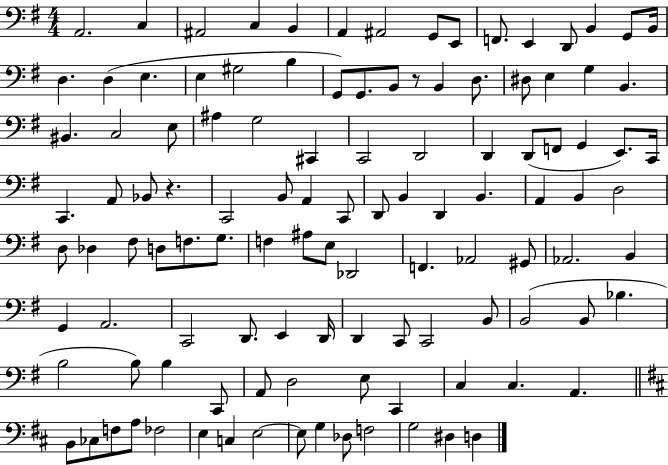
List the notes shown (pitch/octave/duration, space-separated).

A2/h. C3/q A#2/h C3/q B2/q A2/q A#2/h G2/e E2/e F2/e. E2/q D2/e B2/q G2/e B2/s D3/q. D3/q E3/q. E3/q G#3/h B3/q G2/e G2/e. B2/e R/e B2/q D3/e. D#3/e E3/q G3/q B2/q. B#2/q. C3/h E3/e A#3/q G3/h C#2/q C2/h D2/h D2/q D2/e F2/e G2/q E2/e. C2/s C2/q. A2/e Bb2/e R/q. C2/h B2/e A2/q C2/e D2/e B2/q D2/q B2/q. A2/q B2/q D3/h D3/e Db3/q F#3/e D3/e F3/e. G3/e. F3/q A#3/e E3/e Db2/h F2/q. Ab2/h G#2/e Ab2/h. B2/q G2/q A2/h. C2/h D2/e. E2/q D2/s D2/q C2/e C2/h B2/e B2/h B2/e Bb3/q. B3/h B3/e B3/q C2/e A2/e D3/h E3/e C2/q C3/q C3/q. A2/q. B2/e Cb3/e F3/e A3/e Fb3/h E3/q C3/q E3/h E3/e G3/q Db3/e F3/h G3/h D#3/q D3/q